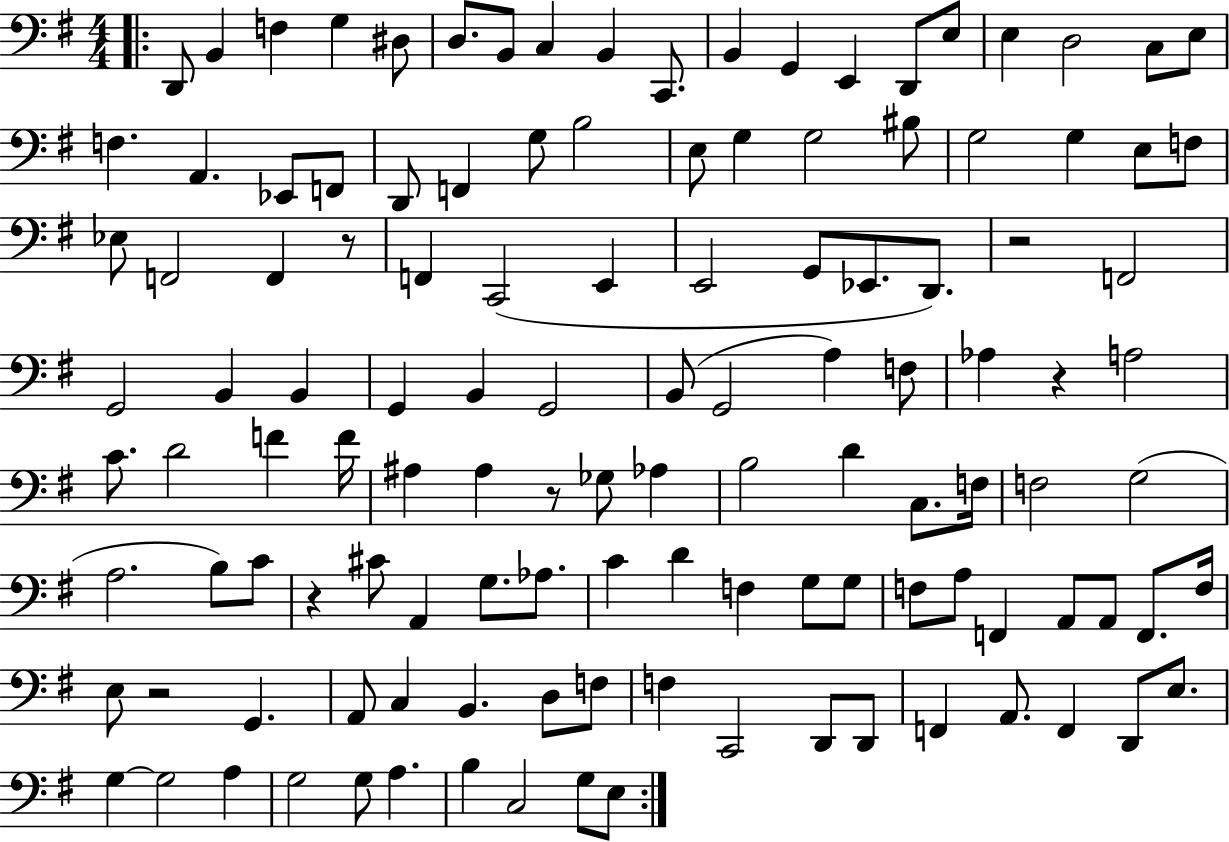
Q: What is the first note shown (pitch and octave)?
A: D2